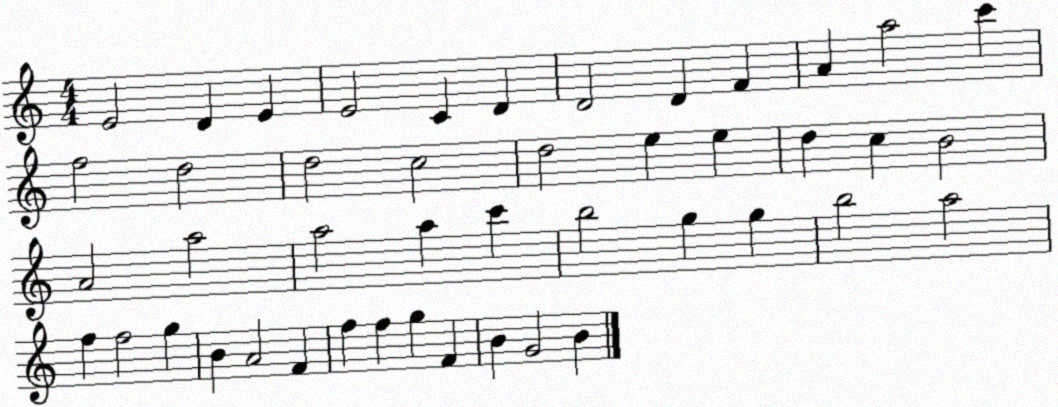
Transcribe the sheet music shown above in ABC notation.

X:1
T:
M:4/4
L:1/8
K:C
E4 D2 E2 | E4 C2 D2 | D4 D2 F2 | A2 a4 c'2 |
f4 d4 | d4 c4 | d4 e2 e2 | d2 c2 B4 |
A4 a4 | a4 a2 c'2 | b4 g2 g2 | b4 a4 |
f2 f4 g2 | B2 A4 F2 | f2 f2 g2 F2 | B2 G4 B2 |]